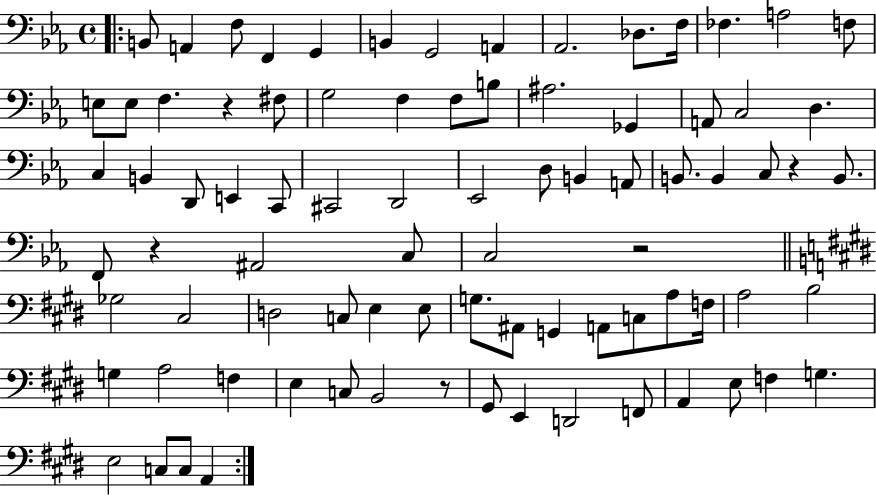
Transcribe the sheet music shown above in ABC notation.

X:1
T:
M:C
L:1/8
K:Eb clef=bass
|: =B,, =A,,2 F, F,,2 G,,2 | =B,,2 G,,4 =A,,2 | A,,6 _D,3/2 F,/2 | _F,3 =A,4 =F, |
=E, =E, F,3 z2 ^F, | G,4 F,2 F, =B, | ^A,6 _G,,2 | =A,, C,4 D,3 |
C,2 =B,,2 D,, =E,,2 C,, | ^C,,4 D,,4 | E,,4 D, =B,,2 =A,, | =B,,3/2 =B,,2 C, z2 =B,,3/2 |
F,, z2 ^A,,4 C, | C,4 z4 ||
K:E clef=bass
_G,4 C,4 | =D,4 =C, E,2 E, | =G,3/2 ^A,, =G,,2 =A,, =C, =A, =F,/2 | A,4 B,4 |
=G,2 A,4 =F,2 | E,2 =C, B,,4 z | G,, E,,2 =D,,4 =F,, | A,,2 E, =F,2 =G,3 |
E,4 =C, =C, A,,2 :|